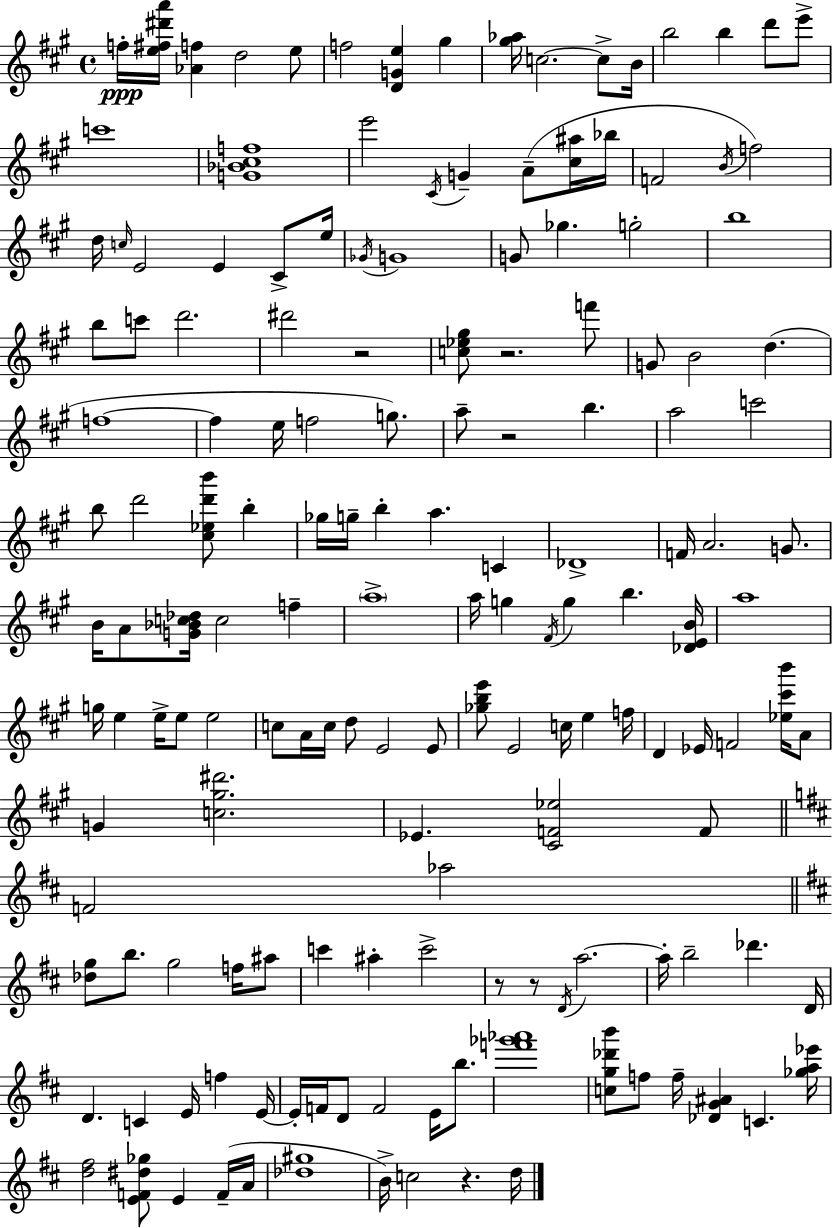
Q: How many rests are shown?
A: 6